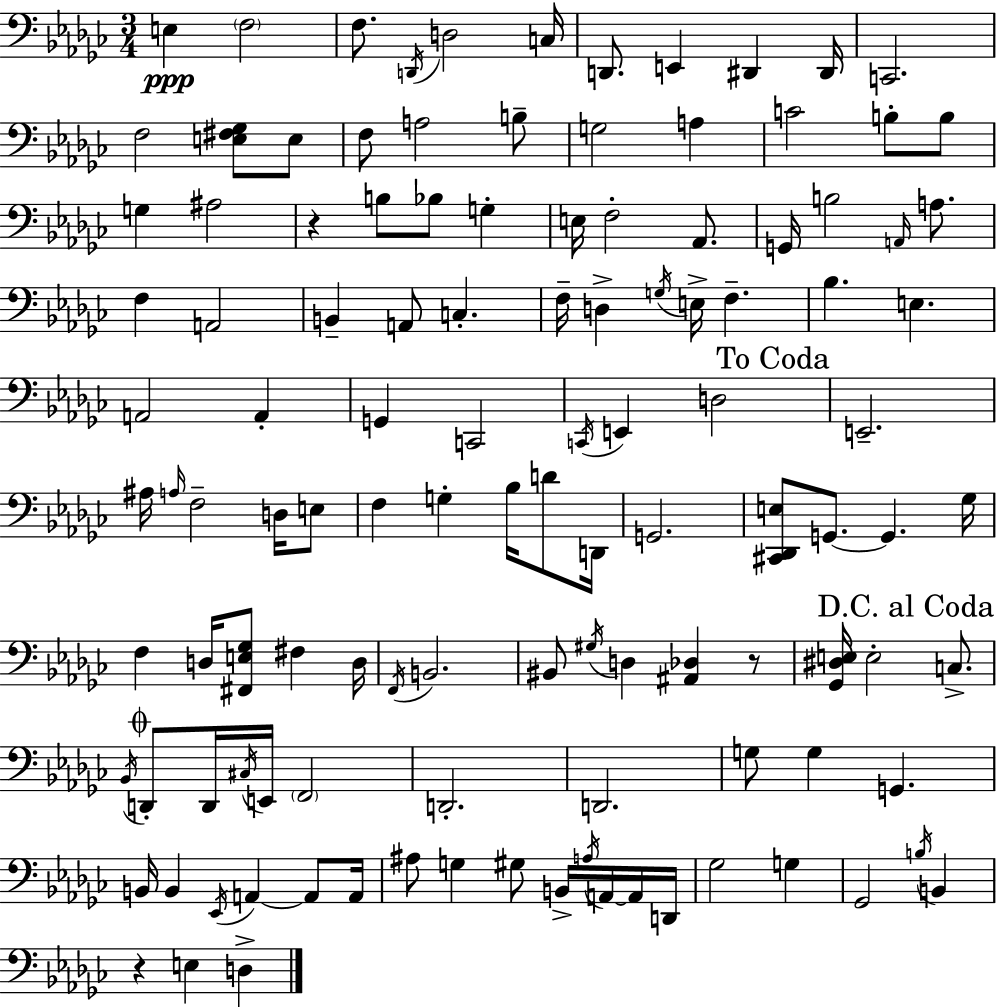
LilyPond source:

{
  \clef bass
  \numericTimeSignature
  \time 3/4
  \key ees \minor
  e4\ppp \parenthesize f2 | f8. \acciaccatura { d,16 } d2 c16 | d,8. e,4 dis,4 dis,16 | c,2. | \break f2 <e fis ges>8 e8 | f8 a2 b8-- | g2 a4 | c'2 b8-. b8 | \break g4 ais2 | r4 b8 bes8 g4-. | e16 f2-. aes,8. | g,16 b2 \grace { a,16 } a8. | \break f4 a,2 | b,4-- a,8 c4.-. | f16-- d4-> \acciaccatura { g16 } e16-> f4.-- | bes4. e4. | \break a,2 a,4-. | g,4 c,2 | \acciaccatura { c,16 } e,4 d2 | \once \override Score.RehearsalMark.break-visibility = #begin-of-line-invisible \once \override Score.RehearsalMark.self-alignment-X = #RIGHT \mark "To Coda" e,2.-- | \break ais16 \grace { a16 } f2-- d16 e8 | f4 g4-. bes16 d'8 d,16 | g,2. | <cis, des, e>8 g,8.~ g,4. ges16 | \break f4 d16 <fis, e ges>8 fis4 d16 | \acciaccatura { f,16 } b,2. | bis,8 \acciaccatura { gis16 } d4 <ais, des>4 r8 | <ges, dis e>16 e2-. c8.-> | \break \once \override Score.RehearsalMark.break-visibility = #begin-of-line-invisible \once \override Score.RehearsalMark.self-alignment-X = #RIGHT \mark "D.C. al Coda" \acciaccatura { bes,16 } <>^\markup { \musicglyph "scripts.coda" } d,8-. d,16 \acciaccatura { cis16 } e,16 \parenthesize f,2 | d,2.-. | d,2. | g8 g4 g,4. | \break b,16 b,4 \acciaccatura { ees,16 } a,4~ a,8 a,16 | ais8 g4 gis8 b,16-> \acciaccatura { a16 } a,16~ a,16 d,16 | ges2 g4 | ges,2 \acciaccatura { b16 } b,4 | \break r4 e4 d4-> | \bar "|."
}